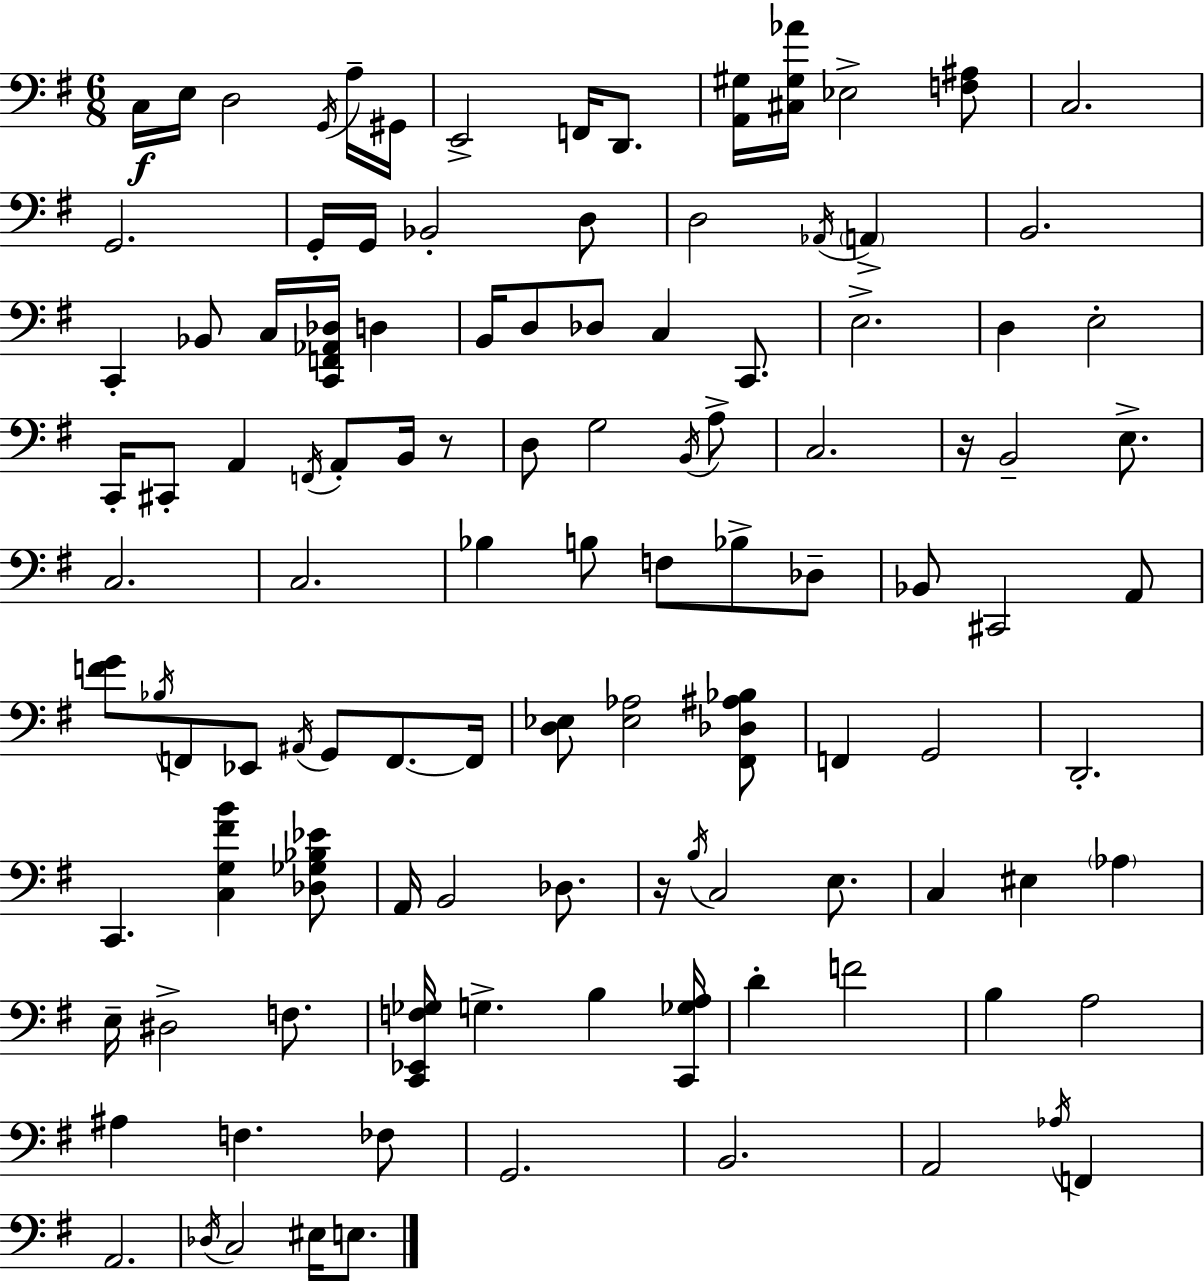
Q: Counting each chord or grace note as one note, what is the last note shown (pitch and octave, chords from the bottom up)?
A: E3